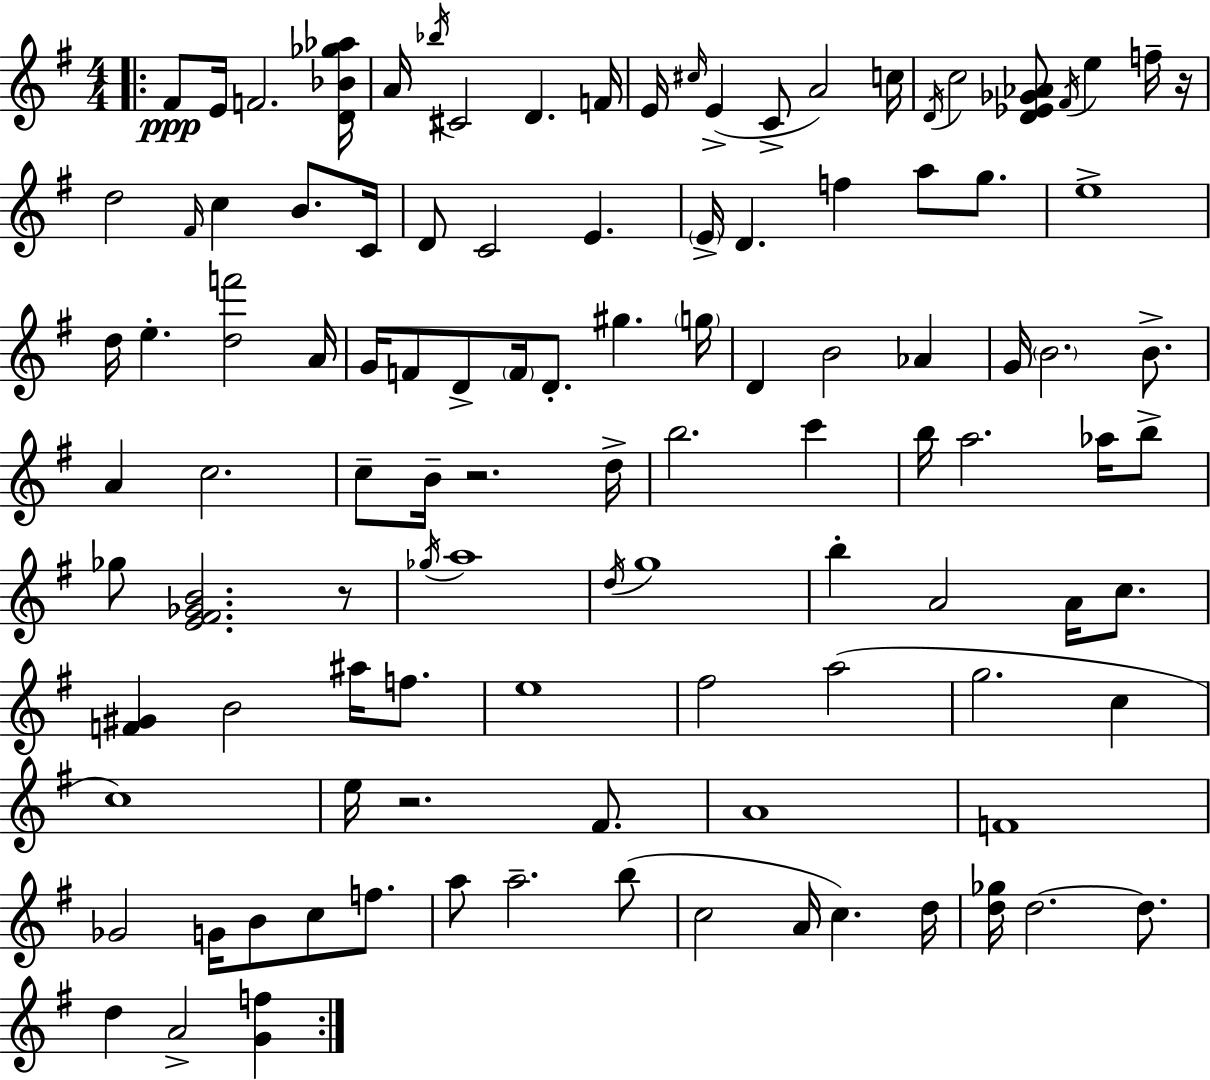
{
  \clef treble
  \numericTimeSignature
  \time 4/4
  \key g \major
  \repeat volta 2 { \bar ".|:" fis'8\ppp e'16 f'2. <d' bes' ges'' aes''>16 | a'16 \acciaccatura { bes''16 } cis'2 d'4. f'16 | e'16 \grace { cis''16 } e'4->( c'8-> a'2) c''16 | \acciaccatura { d'16 } c''2 <d' ees' ges' aes'>8 \acciaccatura { fis'16 } e''4 f''16-- r16 | \break d''2 \grace { fis'16 } c''4 b'8. c'16 | d'8 c'2 e'4. | \parenthesize e'16-> d'4. f''4 a''8 g''8. | e''1-> | \break d''16 e''4.-. <d'' f'''>2 a'16 | g'16 f'8 d'8-> \parenthesize f'16 d'8.-. gis''4. \parenthesize g''16 | d'4 b'2 aes'4 | g'16 \parenthesize b'2. b'8.-> | \break a'4 c''2. | c''8-- b'16-- r2. d''16-> | b''2. c'''4 | b''16 a''2. aes''16 b''8-> | \break ges''8 <e' fis' ges' b'>2. r8 | \acciaccatura { ges''16 } a''1 | \acciaccatura { d''16 } g''1 | b''4-. a'2 a'16 c''8. | \break <f' gis'>4 b'2 ais''16 f''8. | e''1 | fis''2 a''2( | g''2. c''4 | \break c''1) | e''16 r2. fis'8. | a'1 | f'1 | \break ges'2 g'16 b'8 c''8 f''8. | a''8 a''2.-- b''8( | c''2 a'16 c''4.) d''16 | <d'' ges''>16 d''2.~ d''8. | \break d''4 a'2-> <g' f''>4 | }
}